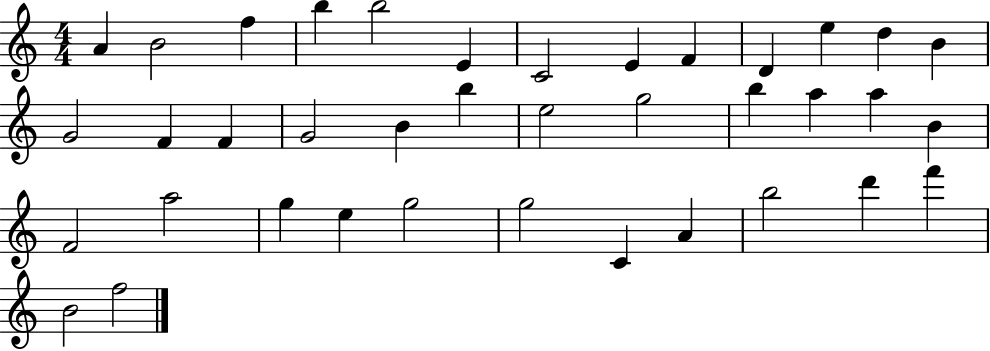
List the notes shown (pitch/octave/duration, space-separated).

A4/q B4/h F5/q B5/q B5/h E4/q C4/h E4/q F4/q D4/q E5/q D5/q B4/q G4/h F4/q F4/q G4/h B4/q B5/q E5/h G5/h B5/q A5/q A5/q B4/q F4/h A5/h G5/q E5/q G5/h G5/h C4/q A4/q B5/h D6/q F6/q B4/h F5/h